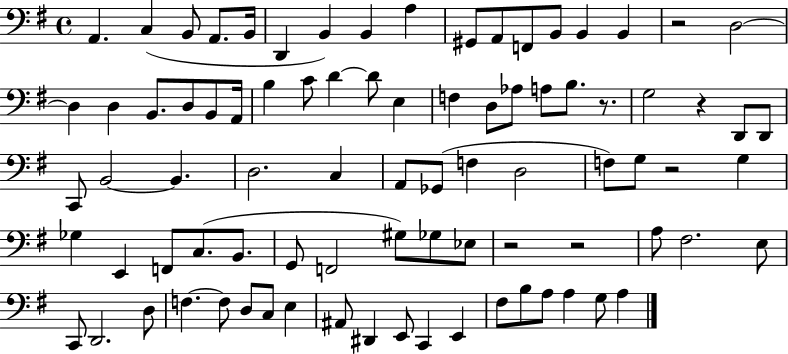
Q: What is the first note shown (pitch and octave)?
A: A2